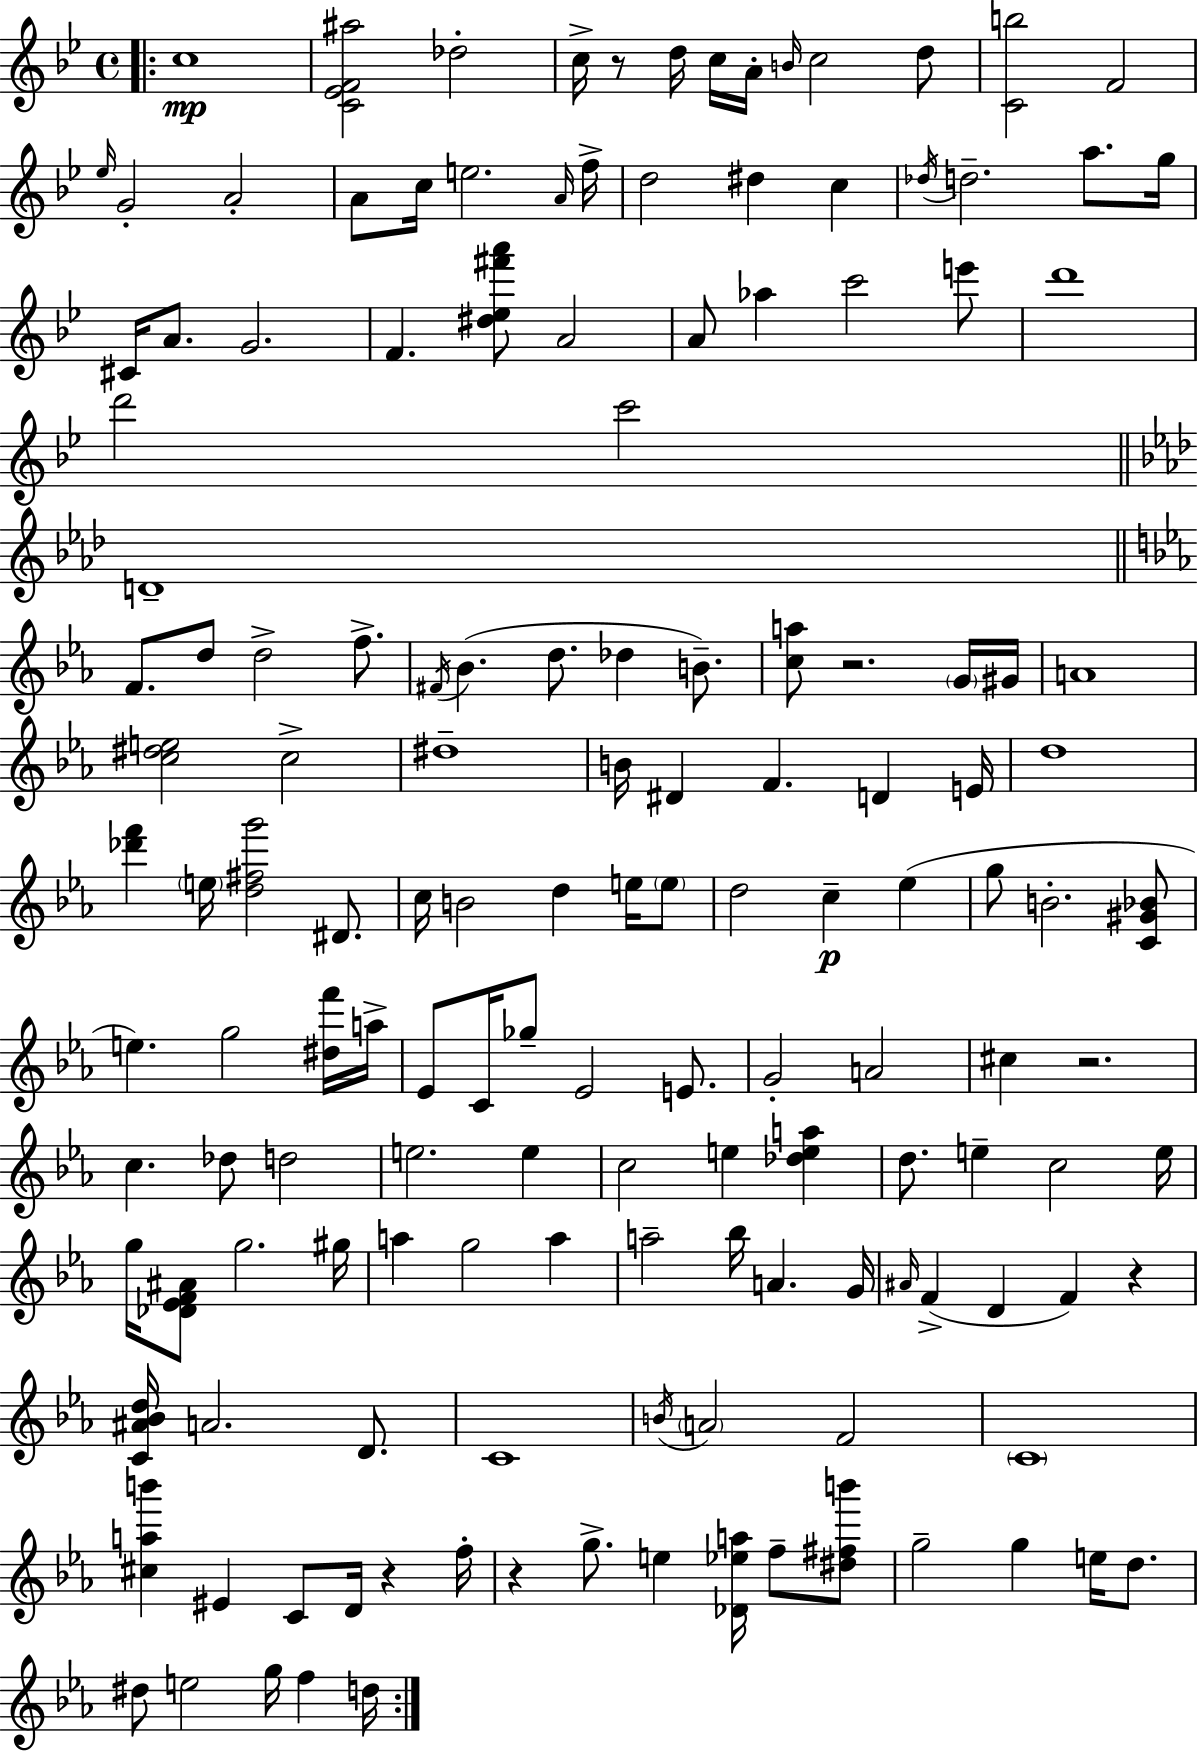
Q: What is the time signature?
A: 4/4